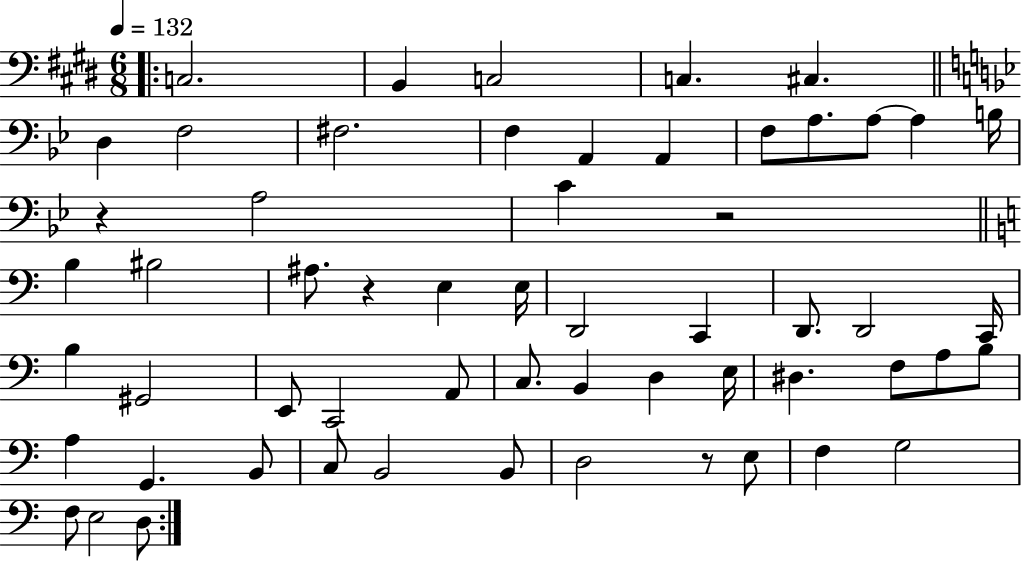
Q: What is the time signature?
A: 6/8